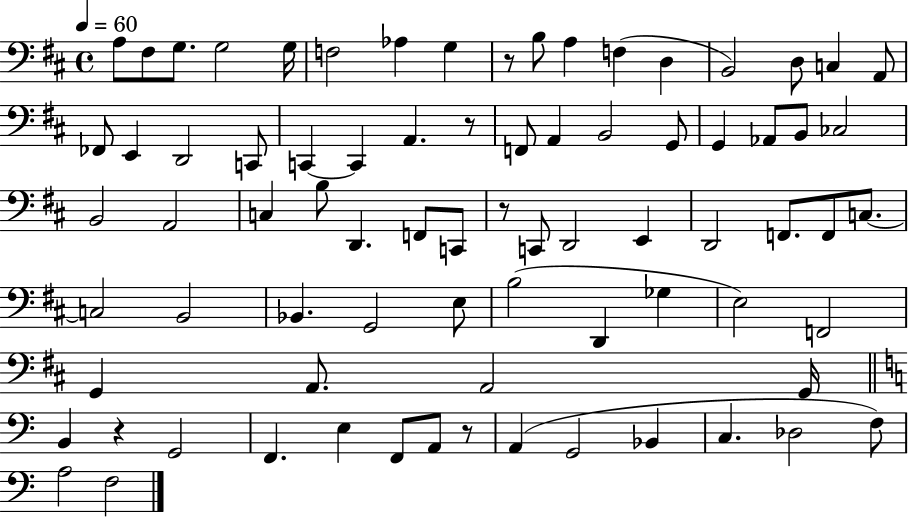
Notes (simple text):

A3/e F#3/e G3/e. G3/h G3/s F3/h Ab3/q G3/q R/e B3/e A3/q F3/q D3/q B2/h D3/e C3/q A2/e Fb2/e E2/q D2/h C2/e C2/q C2/q A2/q. R/e F2/e A2/q B2/h G2/e G2/q Ab2/e B2/e Cb3/h B2/h A2/h C3/q B3/e D2/q. F2/e C2/e R/e C2/e D2/h E2/q D2/h F2/e. F2/e C3/e. C3/h B2/h Bb2/q. G2/h E3/e B3/h D2/q Gb3/q E3/h F2/h G2/q A2/e. A2/h G2/s B2/q R/q G2/h F2/q. E3/q F2/e A2/e R/e A2/q G2/h Bb2/q C3/q. Db3/h F3/e A3/h F3/h